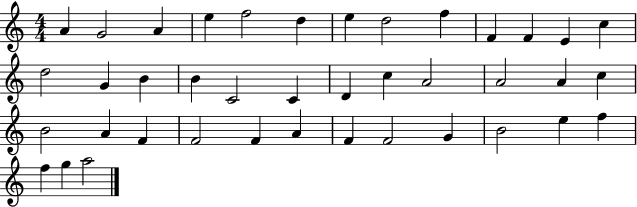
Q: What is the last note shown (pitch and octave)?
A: A5